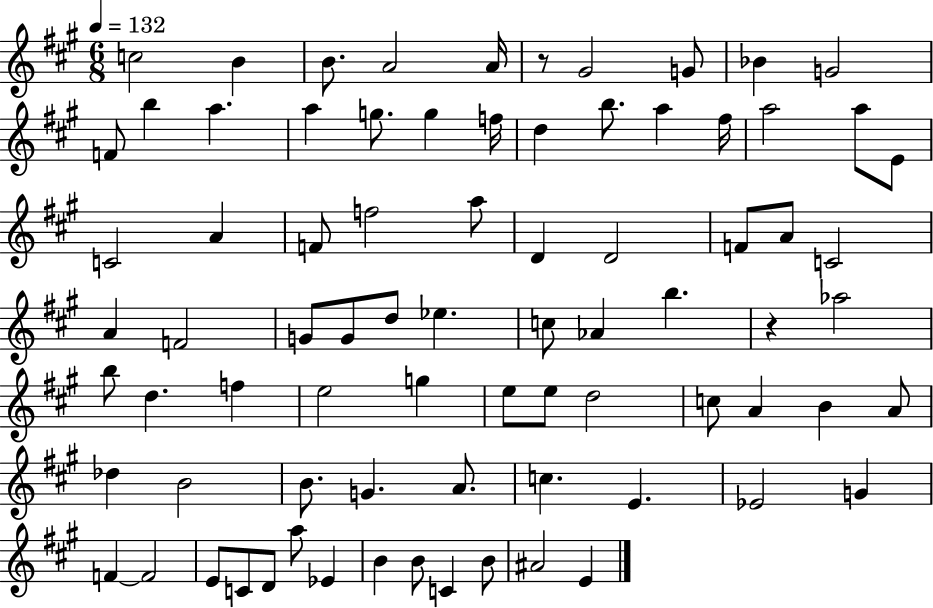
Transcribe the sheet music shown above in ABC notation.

X:1
T:
M:6/8
L:1/8
Q:1/4=132
K:A
=c4 B2 | B3/2 A4 A/2 | z G4 =G | _B2 =G4 |
=F b2 a3 | a2 =g3/2 =g2 =f/2 | d2 b3/2 a2 f/2 | a4 a E |
=C4 A2 | =F =f4 a | D2 D4 | =F A =C4 |
A2 =F4 | =G =G d _e3 | =c _A2 b3 | z2 _a4 |
b d3 =f2 | e4 =g2 | e e d4 | =c A2 B2 A |
_d2 B4 | B3/2 =G3 A3/2 | =c3 E3 | _E4 =G2 |
=F2- =F4 | E =C D a _E2 | B2 B =C2 B | ^A4 E2 |]